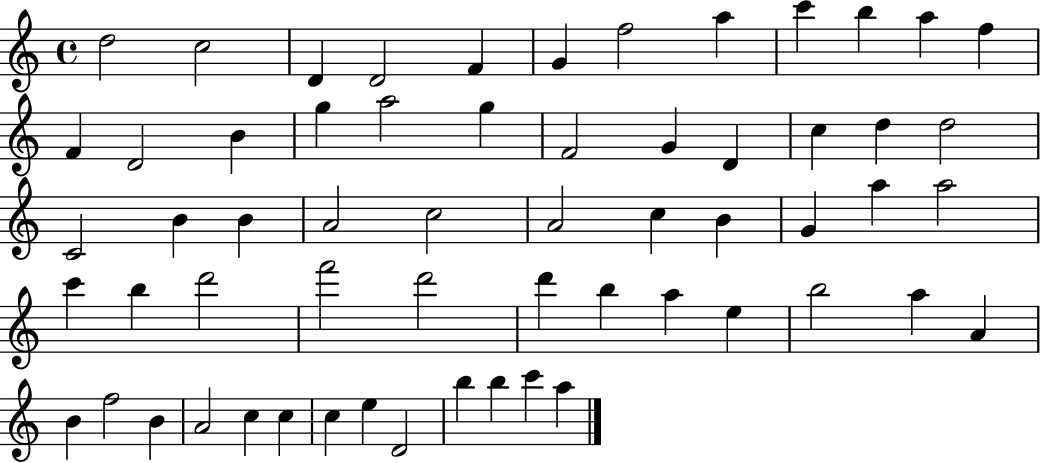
X:1
T:
M:C
L:1/8
K:C
d4 c4 | D2 D4 F2 | G2 f4 a2 | c'2 b2 a2 f2 |
F2 D4 B2 | g2 a4 g2 | F4 G2 D2 | c2 d2 d4 |
C4 B2 B2 | A4 c4 | A4 c2 B2 | G2 a2 a4 |
c'2 b2 d'4 | f'4 d'4 | d'2 b2 a2 e2 | b4 a2 A2 |
B2 f4 B2 | A4 c2 c2 | c2 e2 D4 | b2 b2 c'2 a2 |]